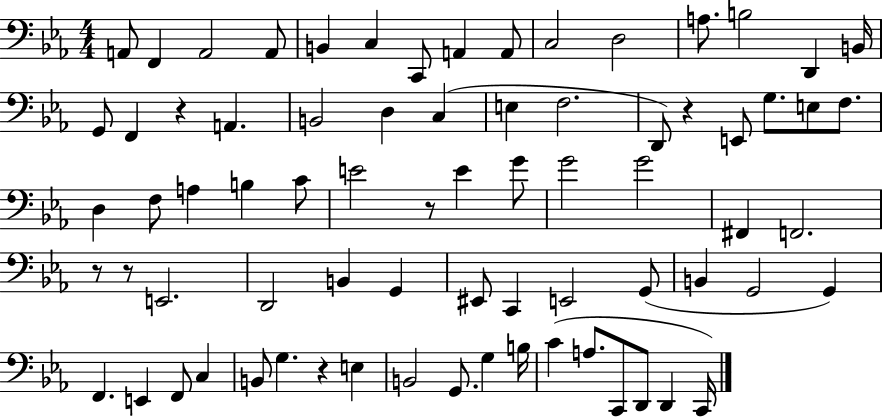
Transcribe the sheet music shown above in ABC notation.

X:1
T:
M:4/4
L:1/8
K:Eb clef=bass
=A,, F,,2 =A,,4 =A,, | =B,,2 C,2 C,, =A,,2 =A,, | C,4 D,4 | =A,3/2 =B,4 D,,2 =B,,/2 |
G,, F,,2 z2 =A,,3 | =B,,4 D,2 (C,2 | =E,2 F,6 | D,,) z2 =E,, G,3/2 =E, F,3/2 |
D,2 F, =A,2 =B,2 C | =E4 z =E2 G | G4 G4 | ^F,,2 =F,,6 |
z z =E,,6 | D,,4 =B,,2 G,,2 | ^E,, C,,2 =E,,4 (G,, | =B,,2 G,,4 G,,2) |
F,,3 =E,,2 F,, C,2 | =B,, G,3 z2 =E,2 | =B,,4 G,,3/2 G,2 =B,/2 | (C2 =A,3/2 C,, D,, D,,2 C,,/2) |]